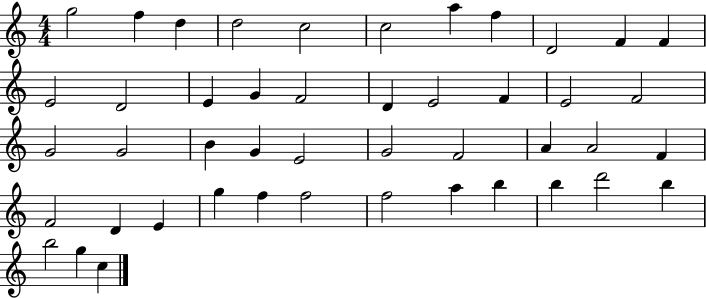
{
  \clef treble
  \numericTimeSignature
  \time 4/4
  \key c \major
  g''2 f''4 d''4 | d''2 c''2 | c''2 a''4 f''4 | d'2 f'4 f'4 | \break e'2 d'2 | e'4 g'4 f'2 | d'4 e'2 f'4 | e'2 f'2 | \break g'2 g'2 | b'4 g'4 e'2 | g'2 f'2 | a'4 a'2 f'4 | \break f'2 d'4 e'4 | g''4 f''4 f''2 | f''2 a''4 b''4 | b''4 d'''2 b''4 | \break b''2 g''4 c''4 | \bar "|."
}